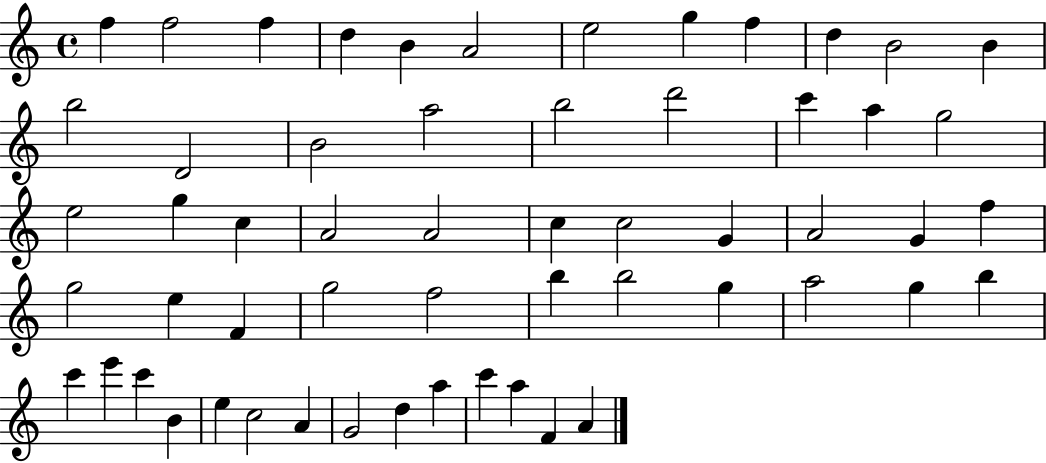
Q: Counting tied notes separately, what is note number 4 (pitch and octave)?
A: D5